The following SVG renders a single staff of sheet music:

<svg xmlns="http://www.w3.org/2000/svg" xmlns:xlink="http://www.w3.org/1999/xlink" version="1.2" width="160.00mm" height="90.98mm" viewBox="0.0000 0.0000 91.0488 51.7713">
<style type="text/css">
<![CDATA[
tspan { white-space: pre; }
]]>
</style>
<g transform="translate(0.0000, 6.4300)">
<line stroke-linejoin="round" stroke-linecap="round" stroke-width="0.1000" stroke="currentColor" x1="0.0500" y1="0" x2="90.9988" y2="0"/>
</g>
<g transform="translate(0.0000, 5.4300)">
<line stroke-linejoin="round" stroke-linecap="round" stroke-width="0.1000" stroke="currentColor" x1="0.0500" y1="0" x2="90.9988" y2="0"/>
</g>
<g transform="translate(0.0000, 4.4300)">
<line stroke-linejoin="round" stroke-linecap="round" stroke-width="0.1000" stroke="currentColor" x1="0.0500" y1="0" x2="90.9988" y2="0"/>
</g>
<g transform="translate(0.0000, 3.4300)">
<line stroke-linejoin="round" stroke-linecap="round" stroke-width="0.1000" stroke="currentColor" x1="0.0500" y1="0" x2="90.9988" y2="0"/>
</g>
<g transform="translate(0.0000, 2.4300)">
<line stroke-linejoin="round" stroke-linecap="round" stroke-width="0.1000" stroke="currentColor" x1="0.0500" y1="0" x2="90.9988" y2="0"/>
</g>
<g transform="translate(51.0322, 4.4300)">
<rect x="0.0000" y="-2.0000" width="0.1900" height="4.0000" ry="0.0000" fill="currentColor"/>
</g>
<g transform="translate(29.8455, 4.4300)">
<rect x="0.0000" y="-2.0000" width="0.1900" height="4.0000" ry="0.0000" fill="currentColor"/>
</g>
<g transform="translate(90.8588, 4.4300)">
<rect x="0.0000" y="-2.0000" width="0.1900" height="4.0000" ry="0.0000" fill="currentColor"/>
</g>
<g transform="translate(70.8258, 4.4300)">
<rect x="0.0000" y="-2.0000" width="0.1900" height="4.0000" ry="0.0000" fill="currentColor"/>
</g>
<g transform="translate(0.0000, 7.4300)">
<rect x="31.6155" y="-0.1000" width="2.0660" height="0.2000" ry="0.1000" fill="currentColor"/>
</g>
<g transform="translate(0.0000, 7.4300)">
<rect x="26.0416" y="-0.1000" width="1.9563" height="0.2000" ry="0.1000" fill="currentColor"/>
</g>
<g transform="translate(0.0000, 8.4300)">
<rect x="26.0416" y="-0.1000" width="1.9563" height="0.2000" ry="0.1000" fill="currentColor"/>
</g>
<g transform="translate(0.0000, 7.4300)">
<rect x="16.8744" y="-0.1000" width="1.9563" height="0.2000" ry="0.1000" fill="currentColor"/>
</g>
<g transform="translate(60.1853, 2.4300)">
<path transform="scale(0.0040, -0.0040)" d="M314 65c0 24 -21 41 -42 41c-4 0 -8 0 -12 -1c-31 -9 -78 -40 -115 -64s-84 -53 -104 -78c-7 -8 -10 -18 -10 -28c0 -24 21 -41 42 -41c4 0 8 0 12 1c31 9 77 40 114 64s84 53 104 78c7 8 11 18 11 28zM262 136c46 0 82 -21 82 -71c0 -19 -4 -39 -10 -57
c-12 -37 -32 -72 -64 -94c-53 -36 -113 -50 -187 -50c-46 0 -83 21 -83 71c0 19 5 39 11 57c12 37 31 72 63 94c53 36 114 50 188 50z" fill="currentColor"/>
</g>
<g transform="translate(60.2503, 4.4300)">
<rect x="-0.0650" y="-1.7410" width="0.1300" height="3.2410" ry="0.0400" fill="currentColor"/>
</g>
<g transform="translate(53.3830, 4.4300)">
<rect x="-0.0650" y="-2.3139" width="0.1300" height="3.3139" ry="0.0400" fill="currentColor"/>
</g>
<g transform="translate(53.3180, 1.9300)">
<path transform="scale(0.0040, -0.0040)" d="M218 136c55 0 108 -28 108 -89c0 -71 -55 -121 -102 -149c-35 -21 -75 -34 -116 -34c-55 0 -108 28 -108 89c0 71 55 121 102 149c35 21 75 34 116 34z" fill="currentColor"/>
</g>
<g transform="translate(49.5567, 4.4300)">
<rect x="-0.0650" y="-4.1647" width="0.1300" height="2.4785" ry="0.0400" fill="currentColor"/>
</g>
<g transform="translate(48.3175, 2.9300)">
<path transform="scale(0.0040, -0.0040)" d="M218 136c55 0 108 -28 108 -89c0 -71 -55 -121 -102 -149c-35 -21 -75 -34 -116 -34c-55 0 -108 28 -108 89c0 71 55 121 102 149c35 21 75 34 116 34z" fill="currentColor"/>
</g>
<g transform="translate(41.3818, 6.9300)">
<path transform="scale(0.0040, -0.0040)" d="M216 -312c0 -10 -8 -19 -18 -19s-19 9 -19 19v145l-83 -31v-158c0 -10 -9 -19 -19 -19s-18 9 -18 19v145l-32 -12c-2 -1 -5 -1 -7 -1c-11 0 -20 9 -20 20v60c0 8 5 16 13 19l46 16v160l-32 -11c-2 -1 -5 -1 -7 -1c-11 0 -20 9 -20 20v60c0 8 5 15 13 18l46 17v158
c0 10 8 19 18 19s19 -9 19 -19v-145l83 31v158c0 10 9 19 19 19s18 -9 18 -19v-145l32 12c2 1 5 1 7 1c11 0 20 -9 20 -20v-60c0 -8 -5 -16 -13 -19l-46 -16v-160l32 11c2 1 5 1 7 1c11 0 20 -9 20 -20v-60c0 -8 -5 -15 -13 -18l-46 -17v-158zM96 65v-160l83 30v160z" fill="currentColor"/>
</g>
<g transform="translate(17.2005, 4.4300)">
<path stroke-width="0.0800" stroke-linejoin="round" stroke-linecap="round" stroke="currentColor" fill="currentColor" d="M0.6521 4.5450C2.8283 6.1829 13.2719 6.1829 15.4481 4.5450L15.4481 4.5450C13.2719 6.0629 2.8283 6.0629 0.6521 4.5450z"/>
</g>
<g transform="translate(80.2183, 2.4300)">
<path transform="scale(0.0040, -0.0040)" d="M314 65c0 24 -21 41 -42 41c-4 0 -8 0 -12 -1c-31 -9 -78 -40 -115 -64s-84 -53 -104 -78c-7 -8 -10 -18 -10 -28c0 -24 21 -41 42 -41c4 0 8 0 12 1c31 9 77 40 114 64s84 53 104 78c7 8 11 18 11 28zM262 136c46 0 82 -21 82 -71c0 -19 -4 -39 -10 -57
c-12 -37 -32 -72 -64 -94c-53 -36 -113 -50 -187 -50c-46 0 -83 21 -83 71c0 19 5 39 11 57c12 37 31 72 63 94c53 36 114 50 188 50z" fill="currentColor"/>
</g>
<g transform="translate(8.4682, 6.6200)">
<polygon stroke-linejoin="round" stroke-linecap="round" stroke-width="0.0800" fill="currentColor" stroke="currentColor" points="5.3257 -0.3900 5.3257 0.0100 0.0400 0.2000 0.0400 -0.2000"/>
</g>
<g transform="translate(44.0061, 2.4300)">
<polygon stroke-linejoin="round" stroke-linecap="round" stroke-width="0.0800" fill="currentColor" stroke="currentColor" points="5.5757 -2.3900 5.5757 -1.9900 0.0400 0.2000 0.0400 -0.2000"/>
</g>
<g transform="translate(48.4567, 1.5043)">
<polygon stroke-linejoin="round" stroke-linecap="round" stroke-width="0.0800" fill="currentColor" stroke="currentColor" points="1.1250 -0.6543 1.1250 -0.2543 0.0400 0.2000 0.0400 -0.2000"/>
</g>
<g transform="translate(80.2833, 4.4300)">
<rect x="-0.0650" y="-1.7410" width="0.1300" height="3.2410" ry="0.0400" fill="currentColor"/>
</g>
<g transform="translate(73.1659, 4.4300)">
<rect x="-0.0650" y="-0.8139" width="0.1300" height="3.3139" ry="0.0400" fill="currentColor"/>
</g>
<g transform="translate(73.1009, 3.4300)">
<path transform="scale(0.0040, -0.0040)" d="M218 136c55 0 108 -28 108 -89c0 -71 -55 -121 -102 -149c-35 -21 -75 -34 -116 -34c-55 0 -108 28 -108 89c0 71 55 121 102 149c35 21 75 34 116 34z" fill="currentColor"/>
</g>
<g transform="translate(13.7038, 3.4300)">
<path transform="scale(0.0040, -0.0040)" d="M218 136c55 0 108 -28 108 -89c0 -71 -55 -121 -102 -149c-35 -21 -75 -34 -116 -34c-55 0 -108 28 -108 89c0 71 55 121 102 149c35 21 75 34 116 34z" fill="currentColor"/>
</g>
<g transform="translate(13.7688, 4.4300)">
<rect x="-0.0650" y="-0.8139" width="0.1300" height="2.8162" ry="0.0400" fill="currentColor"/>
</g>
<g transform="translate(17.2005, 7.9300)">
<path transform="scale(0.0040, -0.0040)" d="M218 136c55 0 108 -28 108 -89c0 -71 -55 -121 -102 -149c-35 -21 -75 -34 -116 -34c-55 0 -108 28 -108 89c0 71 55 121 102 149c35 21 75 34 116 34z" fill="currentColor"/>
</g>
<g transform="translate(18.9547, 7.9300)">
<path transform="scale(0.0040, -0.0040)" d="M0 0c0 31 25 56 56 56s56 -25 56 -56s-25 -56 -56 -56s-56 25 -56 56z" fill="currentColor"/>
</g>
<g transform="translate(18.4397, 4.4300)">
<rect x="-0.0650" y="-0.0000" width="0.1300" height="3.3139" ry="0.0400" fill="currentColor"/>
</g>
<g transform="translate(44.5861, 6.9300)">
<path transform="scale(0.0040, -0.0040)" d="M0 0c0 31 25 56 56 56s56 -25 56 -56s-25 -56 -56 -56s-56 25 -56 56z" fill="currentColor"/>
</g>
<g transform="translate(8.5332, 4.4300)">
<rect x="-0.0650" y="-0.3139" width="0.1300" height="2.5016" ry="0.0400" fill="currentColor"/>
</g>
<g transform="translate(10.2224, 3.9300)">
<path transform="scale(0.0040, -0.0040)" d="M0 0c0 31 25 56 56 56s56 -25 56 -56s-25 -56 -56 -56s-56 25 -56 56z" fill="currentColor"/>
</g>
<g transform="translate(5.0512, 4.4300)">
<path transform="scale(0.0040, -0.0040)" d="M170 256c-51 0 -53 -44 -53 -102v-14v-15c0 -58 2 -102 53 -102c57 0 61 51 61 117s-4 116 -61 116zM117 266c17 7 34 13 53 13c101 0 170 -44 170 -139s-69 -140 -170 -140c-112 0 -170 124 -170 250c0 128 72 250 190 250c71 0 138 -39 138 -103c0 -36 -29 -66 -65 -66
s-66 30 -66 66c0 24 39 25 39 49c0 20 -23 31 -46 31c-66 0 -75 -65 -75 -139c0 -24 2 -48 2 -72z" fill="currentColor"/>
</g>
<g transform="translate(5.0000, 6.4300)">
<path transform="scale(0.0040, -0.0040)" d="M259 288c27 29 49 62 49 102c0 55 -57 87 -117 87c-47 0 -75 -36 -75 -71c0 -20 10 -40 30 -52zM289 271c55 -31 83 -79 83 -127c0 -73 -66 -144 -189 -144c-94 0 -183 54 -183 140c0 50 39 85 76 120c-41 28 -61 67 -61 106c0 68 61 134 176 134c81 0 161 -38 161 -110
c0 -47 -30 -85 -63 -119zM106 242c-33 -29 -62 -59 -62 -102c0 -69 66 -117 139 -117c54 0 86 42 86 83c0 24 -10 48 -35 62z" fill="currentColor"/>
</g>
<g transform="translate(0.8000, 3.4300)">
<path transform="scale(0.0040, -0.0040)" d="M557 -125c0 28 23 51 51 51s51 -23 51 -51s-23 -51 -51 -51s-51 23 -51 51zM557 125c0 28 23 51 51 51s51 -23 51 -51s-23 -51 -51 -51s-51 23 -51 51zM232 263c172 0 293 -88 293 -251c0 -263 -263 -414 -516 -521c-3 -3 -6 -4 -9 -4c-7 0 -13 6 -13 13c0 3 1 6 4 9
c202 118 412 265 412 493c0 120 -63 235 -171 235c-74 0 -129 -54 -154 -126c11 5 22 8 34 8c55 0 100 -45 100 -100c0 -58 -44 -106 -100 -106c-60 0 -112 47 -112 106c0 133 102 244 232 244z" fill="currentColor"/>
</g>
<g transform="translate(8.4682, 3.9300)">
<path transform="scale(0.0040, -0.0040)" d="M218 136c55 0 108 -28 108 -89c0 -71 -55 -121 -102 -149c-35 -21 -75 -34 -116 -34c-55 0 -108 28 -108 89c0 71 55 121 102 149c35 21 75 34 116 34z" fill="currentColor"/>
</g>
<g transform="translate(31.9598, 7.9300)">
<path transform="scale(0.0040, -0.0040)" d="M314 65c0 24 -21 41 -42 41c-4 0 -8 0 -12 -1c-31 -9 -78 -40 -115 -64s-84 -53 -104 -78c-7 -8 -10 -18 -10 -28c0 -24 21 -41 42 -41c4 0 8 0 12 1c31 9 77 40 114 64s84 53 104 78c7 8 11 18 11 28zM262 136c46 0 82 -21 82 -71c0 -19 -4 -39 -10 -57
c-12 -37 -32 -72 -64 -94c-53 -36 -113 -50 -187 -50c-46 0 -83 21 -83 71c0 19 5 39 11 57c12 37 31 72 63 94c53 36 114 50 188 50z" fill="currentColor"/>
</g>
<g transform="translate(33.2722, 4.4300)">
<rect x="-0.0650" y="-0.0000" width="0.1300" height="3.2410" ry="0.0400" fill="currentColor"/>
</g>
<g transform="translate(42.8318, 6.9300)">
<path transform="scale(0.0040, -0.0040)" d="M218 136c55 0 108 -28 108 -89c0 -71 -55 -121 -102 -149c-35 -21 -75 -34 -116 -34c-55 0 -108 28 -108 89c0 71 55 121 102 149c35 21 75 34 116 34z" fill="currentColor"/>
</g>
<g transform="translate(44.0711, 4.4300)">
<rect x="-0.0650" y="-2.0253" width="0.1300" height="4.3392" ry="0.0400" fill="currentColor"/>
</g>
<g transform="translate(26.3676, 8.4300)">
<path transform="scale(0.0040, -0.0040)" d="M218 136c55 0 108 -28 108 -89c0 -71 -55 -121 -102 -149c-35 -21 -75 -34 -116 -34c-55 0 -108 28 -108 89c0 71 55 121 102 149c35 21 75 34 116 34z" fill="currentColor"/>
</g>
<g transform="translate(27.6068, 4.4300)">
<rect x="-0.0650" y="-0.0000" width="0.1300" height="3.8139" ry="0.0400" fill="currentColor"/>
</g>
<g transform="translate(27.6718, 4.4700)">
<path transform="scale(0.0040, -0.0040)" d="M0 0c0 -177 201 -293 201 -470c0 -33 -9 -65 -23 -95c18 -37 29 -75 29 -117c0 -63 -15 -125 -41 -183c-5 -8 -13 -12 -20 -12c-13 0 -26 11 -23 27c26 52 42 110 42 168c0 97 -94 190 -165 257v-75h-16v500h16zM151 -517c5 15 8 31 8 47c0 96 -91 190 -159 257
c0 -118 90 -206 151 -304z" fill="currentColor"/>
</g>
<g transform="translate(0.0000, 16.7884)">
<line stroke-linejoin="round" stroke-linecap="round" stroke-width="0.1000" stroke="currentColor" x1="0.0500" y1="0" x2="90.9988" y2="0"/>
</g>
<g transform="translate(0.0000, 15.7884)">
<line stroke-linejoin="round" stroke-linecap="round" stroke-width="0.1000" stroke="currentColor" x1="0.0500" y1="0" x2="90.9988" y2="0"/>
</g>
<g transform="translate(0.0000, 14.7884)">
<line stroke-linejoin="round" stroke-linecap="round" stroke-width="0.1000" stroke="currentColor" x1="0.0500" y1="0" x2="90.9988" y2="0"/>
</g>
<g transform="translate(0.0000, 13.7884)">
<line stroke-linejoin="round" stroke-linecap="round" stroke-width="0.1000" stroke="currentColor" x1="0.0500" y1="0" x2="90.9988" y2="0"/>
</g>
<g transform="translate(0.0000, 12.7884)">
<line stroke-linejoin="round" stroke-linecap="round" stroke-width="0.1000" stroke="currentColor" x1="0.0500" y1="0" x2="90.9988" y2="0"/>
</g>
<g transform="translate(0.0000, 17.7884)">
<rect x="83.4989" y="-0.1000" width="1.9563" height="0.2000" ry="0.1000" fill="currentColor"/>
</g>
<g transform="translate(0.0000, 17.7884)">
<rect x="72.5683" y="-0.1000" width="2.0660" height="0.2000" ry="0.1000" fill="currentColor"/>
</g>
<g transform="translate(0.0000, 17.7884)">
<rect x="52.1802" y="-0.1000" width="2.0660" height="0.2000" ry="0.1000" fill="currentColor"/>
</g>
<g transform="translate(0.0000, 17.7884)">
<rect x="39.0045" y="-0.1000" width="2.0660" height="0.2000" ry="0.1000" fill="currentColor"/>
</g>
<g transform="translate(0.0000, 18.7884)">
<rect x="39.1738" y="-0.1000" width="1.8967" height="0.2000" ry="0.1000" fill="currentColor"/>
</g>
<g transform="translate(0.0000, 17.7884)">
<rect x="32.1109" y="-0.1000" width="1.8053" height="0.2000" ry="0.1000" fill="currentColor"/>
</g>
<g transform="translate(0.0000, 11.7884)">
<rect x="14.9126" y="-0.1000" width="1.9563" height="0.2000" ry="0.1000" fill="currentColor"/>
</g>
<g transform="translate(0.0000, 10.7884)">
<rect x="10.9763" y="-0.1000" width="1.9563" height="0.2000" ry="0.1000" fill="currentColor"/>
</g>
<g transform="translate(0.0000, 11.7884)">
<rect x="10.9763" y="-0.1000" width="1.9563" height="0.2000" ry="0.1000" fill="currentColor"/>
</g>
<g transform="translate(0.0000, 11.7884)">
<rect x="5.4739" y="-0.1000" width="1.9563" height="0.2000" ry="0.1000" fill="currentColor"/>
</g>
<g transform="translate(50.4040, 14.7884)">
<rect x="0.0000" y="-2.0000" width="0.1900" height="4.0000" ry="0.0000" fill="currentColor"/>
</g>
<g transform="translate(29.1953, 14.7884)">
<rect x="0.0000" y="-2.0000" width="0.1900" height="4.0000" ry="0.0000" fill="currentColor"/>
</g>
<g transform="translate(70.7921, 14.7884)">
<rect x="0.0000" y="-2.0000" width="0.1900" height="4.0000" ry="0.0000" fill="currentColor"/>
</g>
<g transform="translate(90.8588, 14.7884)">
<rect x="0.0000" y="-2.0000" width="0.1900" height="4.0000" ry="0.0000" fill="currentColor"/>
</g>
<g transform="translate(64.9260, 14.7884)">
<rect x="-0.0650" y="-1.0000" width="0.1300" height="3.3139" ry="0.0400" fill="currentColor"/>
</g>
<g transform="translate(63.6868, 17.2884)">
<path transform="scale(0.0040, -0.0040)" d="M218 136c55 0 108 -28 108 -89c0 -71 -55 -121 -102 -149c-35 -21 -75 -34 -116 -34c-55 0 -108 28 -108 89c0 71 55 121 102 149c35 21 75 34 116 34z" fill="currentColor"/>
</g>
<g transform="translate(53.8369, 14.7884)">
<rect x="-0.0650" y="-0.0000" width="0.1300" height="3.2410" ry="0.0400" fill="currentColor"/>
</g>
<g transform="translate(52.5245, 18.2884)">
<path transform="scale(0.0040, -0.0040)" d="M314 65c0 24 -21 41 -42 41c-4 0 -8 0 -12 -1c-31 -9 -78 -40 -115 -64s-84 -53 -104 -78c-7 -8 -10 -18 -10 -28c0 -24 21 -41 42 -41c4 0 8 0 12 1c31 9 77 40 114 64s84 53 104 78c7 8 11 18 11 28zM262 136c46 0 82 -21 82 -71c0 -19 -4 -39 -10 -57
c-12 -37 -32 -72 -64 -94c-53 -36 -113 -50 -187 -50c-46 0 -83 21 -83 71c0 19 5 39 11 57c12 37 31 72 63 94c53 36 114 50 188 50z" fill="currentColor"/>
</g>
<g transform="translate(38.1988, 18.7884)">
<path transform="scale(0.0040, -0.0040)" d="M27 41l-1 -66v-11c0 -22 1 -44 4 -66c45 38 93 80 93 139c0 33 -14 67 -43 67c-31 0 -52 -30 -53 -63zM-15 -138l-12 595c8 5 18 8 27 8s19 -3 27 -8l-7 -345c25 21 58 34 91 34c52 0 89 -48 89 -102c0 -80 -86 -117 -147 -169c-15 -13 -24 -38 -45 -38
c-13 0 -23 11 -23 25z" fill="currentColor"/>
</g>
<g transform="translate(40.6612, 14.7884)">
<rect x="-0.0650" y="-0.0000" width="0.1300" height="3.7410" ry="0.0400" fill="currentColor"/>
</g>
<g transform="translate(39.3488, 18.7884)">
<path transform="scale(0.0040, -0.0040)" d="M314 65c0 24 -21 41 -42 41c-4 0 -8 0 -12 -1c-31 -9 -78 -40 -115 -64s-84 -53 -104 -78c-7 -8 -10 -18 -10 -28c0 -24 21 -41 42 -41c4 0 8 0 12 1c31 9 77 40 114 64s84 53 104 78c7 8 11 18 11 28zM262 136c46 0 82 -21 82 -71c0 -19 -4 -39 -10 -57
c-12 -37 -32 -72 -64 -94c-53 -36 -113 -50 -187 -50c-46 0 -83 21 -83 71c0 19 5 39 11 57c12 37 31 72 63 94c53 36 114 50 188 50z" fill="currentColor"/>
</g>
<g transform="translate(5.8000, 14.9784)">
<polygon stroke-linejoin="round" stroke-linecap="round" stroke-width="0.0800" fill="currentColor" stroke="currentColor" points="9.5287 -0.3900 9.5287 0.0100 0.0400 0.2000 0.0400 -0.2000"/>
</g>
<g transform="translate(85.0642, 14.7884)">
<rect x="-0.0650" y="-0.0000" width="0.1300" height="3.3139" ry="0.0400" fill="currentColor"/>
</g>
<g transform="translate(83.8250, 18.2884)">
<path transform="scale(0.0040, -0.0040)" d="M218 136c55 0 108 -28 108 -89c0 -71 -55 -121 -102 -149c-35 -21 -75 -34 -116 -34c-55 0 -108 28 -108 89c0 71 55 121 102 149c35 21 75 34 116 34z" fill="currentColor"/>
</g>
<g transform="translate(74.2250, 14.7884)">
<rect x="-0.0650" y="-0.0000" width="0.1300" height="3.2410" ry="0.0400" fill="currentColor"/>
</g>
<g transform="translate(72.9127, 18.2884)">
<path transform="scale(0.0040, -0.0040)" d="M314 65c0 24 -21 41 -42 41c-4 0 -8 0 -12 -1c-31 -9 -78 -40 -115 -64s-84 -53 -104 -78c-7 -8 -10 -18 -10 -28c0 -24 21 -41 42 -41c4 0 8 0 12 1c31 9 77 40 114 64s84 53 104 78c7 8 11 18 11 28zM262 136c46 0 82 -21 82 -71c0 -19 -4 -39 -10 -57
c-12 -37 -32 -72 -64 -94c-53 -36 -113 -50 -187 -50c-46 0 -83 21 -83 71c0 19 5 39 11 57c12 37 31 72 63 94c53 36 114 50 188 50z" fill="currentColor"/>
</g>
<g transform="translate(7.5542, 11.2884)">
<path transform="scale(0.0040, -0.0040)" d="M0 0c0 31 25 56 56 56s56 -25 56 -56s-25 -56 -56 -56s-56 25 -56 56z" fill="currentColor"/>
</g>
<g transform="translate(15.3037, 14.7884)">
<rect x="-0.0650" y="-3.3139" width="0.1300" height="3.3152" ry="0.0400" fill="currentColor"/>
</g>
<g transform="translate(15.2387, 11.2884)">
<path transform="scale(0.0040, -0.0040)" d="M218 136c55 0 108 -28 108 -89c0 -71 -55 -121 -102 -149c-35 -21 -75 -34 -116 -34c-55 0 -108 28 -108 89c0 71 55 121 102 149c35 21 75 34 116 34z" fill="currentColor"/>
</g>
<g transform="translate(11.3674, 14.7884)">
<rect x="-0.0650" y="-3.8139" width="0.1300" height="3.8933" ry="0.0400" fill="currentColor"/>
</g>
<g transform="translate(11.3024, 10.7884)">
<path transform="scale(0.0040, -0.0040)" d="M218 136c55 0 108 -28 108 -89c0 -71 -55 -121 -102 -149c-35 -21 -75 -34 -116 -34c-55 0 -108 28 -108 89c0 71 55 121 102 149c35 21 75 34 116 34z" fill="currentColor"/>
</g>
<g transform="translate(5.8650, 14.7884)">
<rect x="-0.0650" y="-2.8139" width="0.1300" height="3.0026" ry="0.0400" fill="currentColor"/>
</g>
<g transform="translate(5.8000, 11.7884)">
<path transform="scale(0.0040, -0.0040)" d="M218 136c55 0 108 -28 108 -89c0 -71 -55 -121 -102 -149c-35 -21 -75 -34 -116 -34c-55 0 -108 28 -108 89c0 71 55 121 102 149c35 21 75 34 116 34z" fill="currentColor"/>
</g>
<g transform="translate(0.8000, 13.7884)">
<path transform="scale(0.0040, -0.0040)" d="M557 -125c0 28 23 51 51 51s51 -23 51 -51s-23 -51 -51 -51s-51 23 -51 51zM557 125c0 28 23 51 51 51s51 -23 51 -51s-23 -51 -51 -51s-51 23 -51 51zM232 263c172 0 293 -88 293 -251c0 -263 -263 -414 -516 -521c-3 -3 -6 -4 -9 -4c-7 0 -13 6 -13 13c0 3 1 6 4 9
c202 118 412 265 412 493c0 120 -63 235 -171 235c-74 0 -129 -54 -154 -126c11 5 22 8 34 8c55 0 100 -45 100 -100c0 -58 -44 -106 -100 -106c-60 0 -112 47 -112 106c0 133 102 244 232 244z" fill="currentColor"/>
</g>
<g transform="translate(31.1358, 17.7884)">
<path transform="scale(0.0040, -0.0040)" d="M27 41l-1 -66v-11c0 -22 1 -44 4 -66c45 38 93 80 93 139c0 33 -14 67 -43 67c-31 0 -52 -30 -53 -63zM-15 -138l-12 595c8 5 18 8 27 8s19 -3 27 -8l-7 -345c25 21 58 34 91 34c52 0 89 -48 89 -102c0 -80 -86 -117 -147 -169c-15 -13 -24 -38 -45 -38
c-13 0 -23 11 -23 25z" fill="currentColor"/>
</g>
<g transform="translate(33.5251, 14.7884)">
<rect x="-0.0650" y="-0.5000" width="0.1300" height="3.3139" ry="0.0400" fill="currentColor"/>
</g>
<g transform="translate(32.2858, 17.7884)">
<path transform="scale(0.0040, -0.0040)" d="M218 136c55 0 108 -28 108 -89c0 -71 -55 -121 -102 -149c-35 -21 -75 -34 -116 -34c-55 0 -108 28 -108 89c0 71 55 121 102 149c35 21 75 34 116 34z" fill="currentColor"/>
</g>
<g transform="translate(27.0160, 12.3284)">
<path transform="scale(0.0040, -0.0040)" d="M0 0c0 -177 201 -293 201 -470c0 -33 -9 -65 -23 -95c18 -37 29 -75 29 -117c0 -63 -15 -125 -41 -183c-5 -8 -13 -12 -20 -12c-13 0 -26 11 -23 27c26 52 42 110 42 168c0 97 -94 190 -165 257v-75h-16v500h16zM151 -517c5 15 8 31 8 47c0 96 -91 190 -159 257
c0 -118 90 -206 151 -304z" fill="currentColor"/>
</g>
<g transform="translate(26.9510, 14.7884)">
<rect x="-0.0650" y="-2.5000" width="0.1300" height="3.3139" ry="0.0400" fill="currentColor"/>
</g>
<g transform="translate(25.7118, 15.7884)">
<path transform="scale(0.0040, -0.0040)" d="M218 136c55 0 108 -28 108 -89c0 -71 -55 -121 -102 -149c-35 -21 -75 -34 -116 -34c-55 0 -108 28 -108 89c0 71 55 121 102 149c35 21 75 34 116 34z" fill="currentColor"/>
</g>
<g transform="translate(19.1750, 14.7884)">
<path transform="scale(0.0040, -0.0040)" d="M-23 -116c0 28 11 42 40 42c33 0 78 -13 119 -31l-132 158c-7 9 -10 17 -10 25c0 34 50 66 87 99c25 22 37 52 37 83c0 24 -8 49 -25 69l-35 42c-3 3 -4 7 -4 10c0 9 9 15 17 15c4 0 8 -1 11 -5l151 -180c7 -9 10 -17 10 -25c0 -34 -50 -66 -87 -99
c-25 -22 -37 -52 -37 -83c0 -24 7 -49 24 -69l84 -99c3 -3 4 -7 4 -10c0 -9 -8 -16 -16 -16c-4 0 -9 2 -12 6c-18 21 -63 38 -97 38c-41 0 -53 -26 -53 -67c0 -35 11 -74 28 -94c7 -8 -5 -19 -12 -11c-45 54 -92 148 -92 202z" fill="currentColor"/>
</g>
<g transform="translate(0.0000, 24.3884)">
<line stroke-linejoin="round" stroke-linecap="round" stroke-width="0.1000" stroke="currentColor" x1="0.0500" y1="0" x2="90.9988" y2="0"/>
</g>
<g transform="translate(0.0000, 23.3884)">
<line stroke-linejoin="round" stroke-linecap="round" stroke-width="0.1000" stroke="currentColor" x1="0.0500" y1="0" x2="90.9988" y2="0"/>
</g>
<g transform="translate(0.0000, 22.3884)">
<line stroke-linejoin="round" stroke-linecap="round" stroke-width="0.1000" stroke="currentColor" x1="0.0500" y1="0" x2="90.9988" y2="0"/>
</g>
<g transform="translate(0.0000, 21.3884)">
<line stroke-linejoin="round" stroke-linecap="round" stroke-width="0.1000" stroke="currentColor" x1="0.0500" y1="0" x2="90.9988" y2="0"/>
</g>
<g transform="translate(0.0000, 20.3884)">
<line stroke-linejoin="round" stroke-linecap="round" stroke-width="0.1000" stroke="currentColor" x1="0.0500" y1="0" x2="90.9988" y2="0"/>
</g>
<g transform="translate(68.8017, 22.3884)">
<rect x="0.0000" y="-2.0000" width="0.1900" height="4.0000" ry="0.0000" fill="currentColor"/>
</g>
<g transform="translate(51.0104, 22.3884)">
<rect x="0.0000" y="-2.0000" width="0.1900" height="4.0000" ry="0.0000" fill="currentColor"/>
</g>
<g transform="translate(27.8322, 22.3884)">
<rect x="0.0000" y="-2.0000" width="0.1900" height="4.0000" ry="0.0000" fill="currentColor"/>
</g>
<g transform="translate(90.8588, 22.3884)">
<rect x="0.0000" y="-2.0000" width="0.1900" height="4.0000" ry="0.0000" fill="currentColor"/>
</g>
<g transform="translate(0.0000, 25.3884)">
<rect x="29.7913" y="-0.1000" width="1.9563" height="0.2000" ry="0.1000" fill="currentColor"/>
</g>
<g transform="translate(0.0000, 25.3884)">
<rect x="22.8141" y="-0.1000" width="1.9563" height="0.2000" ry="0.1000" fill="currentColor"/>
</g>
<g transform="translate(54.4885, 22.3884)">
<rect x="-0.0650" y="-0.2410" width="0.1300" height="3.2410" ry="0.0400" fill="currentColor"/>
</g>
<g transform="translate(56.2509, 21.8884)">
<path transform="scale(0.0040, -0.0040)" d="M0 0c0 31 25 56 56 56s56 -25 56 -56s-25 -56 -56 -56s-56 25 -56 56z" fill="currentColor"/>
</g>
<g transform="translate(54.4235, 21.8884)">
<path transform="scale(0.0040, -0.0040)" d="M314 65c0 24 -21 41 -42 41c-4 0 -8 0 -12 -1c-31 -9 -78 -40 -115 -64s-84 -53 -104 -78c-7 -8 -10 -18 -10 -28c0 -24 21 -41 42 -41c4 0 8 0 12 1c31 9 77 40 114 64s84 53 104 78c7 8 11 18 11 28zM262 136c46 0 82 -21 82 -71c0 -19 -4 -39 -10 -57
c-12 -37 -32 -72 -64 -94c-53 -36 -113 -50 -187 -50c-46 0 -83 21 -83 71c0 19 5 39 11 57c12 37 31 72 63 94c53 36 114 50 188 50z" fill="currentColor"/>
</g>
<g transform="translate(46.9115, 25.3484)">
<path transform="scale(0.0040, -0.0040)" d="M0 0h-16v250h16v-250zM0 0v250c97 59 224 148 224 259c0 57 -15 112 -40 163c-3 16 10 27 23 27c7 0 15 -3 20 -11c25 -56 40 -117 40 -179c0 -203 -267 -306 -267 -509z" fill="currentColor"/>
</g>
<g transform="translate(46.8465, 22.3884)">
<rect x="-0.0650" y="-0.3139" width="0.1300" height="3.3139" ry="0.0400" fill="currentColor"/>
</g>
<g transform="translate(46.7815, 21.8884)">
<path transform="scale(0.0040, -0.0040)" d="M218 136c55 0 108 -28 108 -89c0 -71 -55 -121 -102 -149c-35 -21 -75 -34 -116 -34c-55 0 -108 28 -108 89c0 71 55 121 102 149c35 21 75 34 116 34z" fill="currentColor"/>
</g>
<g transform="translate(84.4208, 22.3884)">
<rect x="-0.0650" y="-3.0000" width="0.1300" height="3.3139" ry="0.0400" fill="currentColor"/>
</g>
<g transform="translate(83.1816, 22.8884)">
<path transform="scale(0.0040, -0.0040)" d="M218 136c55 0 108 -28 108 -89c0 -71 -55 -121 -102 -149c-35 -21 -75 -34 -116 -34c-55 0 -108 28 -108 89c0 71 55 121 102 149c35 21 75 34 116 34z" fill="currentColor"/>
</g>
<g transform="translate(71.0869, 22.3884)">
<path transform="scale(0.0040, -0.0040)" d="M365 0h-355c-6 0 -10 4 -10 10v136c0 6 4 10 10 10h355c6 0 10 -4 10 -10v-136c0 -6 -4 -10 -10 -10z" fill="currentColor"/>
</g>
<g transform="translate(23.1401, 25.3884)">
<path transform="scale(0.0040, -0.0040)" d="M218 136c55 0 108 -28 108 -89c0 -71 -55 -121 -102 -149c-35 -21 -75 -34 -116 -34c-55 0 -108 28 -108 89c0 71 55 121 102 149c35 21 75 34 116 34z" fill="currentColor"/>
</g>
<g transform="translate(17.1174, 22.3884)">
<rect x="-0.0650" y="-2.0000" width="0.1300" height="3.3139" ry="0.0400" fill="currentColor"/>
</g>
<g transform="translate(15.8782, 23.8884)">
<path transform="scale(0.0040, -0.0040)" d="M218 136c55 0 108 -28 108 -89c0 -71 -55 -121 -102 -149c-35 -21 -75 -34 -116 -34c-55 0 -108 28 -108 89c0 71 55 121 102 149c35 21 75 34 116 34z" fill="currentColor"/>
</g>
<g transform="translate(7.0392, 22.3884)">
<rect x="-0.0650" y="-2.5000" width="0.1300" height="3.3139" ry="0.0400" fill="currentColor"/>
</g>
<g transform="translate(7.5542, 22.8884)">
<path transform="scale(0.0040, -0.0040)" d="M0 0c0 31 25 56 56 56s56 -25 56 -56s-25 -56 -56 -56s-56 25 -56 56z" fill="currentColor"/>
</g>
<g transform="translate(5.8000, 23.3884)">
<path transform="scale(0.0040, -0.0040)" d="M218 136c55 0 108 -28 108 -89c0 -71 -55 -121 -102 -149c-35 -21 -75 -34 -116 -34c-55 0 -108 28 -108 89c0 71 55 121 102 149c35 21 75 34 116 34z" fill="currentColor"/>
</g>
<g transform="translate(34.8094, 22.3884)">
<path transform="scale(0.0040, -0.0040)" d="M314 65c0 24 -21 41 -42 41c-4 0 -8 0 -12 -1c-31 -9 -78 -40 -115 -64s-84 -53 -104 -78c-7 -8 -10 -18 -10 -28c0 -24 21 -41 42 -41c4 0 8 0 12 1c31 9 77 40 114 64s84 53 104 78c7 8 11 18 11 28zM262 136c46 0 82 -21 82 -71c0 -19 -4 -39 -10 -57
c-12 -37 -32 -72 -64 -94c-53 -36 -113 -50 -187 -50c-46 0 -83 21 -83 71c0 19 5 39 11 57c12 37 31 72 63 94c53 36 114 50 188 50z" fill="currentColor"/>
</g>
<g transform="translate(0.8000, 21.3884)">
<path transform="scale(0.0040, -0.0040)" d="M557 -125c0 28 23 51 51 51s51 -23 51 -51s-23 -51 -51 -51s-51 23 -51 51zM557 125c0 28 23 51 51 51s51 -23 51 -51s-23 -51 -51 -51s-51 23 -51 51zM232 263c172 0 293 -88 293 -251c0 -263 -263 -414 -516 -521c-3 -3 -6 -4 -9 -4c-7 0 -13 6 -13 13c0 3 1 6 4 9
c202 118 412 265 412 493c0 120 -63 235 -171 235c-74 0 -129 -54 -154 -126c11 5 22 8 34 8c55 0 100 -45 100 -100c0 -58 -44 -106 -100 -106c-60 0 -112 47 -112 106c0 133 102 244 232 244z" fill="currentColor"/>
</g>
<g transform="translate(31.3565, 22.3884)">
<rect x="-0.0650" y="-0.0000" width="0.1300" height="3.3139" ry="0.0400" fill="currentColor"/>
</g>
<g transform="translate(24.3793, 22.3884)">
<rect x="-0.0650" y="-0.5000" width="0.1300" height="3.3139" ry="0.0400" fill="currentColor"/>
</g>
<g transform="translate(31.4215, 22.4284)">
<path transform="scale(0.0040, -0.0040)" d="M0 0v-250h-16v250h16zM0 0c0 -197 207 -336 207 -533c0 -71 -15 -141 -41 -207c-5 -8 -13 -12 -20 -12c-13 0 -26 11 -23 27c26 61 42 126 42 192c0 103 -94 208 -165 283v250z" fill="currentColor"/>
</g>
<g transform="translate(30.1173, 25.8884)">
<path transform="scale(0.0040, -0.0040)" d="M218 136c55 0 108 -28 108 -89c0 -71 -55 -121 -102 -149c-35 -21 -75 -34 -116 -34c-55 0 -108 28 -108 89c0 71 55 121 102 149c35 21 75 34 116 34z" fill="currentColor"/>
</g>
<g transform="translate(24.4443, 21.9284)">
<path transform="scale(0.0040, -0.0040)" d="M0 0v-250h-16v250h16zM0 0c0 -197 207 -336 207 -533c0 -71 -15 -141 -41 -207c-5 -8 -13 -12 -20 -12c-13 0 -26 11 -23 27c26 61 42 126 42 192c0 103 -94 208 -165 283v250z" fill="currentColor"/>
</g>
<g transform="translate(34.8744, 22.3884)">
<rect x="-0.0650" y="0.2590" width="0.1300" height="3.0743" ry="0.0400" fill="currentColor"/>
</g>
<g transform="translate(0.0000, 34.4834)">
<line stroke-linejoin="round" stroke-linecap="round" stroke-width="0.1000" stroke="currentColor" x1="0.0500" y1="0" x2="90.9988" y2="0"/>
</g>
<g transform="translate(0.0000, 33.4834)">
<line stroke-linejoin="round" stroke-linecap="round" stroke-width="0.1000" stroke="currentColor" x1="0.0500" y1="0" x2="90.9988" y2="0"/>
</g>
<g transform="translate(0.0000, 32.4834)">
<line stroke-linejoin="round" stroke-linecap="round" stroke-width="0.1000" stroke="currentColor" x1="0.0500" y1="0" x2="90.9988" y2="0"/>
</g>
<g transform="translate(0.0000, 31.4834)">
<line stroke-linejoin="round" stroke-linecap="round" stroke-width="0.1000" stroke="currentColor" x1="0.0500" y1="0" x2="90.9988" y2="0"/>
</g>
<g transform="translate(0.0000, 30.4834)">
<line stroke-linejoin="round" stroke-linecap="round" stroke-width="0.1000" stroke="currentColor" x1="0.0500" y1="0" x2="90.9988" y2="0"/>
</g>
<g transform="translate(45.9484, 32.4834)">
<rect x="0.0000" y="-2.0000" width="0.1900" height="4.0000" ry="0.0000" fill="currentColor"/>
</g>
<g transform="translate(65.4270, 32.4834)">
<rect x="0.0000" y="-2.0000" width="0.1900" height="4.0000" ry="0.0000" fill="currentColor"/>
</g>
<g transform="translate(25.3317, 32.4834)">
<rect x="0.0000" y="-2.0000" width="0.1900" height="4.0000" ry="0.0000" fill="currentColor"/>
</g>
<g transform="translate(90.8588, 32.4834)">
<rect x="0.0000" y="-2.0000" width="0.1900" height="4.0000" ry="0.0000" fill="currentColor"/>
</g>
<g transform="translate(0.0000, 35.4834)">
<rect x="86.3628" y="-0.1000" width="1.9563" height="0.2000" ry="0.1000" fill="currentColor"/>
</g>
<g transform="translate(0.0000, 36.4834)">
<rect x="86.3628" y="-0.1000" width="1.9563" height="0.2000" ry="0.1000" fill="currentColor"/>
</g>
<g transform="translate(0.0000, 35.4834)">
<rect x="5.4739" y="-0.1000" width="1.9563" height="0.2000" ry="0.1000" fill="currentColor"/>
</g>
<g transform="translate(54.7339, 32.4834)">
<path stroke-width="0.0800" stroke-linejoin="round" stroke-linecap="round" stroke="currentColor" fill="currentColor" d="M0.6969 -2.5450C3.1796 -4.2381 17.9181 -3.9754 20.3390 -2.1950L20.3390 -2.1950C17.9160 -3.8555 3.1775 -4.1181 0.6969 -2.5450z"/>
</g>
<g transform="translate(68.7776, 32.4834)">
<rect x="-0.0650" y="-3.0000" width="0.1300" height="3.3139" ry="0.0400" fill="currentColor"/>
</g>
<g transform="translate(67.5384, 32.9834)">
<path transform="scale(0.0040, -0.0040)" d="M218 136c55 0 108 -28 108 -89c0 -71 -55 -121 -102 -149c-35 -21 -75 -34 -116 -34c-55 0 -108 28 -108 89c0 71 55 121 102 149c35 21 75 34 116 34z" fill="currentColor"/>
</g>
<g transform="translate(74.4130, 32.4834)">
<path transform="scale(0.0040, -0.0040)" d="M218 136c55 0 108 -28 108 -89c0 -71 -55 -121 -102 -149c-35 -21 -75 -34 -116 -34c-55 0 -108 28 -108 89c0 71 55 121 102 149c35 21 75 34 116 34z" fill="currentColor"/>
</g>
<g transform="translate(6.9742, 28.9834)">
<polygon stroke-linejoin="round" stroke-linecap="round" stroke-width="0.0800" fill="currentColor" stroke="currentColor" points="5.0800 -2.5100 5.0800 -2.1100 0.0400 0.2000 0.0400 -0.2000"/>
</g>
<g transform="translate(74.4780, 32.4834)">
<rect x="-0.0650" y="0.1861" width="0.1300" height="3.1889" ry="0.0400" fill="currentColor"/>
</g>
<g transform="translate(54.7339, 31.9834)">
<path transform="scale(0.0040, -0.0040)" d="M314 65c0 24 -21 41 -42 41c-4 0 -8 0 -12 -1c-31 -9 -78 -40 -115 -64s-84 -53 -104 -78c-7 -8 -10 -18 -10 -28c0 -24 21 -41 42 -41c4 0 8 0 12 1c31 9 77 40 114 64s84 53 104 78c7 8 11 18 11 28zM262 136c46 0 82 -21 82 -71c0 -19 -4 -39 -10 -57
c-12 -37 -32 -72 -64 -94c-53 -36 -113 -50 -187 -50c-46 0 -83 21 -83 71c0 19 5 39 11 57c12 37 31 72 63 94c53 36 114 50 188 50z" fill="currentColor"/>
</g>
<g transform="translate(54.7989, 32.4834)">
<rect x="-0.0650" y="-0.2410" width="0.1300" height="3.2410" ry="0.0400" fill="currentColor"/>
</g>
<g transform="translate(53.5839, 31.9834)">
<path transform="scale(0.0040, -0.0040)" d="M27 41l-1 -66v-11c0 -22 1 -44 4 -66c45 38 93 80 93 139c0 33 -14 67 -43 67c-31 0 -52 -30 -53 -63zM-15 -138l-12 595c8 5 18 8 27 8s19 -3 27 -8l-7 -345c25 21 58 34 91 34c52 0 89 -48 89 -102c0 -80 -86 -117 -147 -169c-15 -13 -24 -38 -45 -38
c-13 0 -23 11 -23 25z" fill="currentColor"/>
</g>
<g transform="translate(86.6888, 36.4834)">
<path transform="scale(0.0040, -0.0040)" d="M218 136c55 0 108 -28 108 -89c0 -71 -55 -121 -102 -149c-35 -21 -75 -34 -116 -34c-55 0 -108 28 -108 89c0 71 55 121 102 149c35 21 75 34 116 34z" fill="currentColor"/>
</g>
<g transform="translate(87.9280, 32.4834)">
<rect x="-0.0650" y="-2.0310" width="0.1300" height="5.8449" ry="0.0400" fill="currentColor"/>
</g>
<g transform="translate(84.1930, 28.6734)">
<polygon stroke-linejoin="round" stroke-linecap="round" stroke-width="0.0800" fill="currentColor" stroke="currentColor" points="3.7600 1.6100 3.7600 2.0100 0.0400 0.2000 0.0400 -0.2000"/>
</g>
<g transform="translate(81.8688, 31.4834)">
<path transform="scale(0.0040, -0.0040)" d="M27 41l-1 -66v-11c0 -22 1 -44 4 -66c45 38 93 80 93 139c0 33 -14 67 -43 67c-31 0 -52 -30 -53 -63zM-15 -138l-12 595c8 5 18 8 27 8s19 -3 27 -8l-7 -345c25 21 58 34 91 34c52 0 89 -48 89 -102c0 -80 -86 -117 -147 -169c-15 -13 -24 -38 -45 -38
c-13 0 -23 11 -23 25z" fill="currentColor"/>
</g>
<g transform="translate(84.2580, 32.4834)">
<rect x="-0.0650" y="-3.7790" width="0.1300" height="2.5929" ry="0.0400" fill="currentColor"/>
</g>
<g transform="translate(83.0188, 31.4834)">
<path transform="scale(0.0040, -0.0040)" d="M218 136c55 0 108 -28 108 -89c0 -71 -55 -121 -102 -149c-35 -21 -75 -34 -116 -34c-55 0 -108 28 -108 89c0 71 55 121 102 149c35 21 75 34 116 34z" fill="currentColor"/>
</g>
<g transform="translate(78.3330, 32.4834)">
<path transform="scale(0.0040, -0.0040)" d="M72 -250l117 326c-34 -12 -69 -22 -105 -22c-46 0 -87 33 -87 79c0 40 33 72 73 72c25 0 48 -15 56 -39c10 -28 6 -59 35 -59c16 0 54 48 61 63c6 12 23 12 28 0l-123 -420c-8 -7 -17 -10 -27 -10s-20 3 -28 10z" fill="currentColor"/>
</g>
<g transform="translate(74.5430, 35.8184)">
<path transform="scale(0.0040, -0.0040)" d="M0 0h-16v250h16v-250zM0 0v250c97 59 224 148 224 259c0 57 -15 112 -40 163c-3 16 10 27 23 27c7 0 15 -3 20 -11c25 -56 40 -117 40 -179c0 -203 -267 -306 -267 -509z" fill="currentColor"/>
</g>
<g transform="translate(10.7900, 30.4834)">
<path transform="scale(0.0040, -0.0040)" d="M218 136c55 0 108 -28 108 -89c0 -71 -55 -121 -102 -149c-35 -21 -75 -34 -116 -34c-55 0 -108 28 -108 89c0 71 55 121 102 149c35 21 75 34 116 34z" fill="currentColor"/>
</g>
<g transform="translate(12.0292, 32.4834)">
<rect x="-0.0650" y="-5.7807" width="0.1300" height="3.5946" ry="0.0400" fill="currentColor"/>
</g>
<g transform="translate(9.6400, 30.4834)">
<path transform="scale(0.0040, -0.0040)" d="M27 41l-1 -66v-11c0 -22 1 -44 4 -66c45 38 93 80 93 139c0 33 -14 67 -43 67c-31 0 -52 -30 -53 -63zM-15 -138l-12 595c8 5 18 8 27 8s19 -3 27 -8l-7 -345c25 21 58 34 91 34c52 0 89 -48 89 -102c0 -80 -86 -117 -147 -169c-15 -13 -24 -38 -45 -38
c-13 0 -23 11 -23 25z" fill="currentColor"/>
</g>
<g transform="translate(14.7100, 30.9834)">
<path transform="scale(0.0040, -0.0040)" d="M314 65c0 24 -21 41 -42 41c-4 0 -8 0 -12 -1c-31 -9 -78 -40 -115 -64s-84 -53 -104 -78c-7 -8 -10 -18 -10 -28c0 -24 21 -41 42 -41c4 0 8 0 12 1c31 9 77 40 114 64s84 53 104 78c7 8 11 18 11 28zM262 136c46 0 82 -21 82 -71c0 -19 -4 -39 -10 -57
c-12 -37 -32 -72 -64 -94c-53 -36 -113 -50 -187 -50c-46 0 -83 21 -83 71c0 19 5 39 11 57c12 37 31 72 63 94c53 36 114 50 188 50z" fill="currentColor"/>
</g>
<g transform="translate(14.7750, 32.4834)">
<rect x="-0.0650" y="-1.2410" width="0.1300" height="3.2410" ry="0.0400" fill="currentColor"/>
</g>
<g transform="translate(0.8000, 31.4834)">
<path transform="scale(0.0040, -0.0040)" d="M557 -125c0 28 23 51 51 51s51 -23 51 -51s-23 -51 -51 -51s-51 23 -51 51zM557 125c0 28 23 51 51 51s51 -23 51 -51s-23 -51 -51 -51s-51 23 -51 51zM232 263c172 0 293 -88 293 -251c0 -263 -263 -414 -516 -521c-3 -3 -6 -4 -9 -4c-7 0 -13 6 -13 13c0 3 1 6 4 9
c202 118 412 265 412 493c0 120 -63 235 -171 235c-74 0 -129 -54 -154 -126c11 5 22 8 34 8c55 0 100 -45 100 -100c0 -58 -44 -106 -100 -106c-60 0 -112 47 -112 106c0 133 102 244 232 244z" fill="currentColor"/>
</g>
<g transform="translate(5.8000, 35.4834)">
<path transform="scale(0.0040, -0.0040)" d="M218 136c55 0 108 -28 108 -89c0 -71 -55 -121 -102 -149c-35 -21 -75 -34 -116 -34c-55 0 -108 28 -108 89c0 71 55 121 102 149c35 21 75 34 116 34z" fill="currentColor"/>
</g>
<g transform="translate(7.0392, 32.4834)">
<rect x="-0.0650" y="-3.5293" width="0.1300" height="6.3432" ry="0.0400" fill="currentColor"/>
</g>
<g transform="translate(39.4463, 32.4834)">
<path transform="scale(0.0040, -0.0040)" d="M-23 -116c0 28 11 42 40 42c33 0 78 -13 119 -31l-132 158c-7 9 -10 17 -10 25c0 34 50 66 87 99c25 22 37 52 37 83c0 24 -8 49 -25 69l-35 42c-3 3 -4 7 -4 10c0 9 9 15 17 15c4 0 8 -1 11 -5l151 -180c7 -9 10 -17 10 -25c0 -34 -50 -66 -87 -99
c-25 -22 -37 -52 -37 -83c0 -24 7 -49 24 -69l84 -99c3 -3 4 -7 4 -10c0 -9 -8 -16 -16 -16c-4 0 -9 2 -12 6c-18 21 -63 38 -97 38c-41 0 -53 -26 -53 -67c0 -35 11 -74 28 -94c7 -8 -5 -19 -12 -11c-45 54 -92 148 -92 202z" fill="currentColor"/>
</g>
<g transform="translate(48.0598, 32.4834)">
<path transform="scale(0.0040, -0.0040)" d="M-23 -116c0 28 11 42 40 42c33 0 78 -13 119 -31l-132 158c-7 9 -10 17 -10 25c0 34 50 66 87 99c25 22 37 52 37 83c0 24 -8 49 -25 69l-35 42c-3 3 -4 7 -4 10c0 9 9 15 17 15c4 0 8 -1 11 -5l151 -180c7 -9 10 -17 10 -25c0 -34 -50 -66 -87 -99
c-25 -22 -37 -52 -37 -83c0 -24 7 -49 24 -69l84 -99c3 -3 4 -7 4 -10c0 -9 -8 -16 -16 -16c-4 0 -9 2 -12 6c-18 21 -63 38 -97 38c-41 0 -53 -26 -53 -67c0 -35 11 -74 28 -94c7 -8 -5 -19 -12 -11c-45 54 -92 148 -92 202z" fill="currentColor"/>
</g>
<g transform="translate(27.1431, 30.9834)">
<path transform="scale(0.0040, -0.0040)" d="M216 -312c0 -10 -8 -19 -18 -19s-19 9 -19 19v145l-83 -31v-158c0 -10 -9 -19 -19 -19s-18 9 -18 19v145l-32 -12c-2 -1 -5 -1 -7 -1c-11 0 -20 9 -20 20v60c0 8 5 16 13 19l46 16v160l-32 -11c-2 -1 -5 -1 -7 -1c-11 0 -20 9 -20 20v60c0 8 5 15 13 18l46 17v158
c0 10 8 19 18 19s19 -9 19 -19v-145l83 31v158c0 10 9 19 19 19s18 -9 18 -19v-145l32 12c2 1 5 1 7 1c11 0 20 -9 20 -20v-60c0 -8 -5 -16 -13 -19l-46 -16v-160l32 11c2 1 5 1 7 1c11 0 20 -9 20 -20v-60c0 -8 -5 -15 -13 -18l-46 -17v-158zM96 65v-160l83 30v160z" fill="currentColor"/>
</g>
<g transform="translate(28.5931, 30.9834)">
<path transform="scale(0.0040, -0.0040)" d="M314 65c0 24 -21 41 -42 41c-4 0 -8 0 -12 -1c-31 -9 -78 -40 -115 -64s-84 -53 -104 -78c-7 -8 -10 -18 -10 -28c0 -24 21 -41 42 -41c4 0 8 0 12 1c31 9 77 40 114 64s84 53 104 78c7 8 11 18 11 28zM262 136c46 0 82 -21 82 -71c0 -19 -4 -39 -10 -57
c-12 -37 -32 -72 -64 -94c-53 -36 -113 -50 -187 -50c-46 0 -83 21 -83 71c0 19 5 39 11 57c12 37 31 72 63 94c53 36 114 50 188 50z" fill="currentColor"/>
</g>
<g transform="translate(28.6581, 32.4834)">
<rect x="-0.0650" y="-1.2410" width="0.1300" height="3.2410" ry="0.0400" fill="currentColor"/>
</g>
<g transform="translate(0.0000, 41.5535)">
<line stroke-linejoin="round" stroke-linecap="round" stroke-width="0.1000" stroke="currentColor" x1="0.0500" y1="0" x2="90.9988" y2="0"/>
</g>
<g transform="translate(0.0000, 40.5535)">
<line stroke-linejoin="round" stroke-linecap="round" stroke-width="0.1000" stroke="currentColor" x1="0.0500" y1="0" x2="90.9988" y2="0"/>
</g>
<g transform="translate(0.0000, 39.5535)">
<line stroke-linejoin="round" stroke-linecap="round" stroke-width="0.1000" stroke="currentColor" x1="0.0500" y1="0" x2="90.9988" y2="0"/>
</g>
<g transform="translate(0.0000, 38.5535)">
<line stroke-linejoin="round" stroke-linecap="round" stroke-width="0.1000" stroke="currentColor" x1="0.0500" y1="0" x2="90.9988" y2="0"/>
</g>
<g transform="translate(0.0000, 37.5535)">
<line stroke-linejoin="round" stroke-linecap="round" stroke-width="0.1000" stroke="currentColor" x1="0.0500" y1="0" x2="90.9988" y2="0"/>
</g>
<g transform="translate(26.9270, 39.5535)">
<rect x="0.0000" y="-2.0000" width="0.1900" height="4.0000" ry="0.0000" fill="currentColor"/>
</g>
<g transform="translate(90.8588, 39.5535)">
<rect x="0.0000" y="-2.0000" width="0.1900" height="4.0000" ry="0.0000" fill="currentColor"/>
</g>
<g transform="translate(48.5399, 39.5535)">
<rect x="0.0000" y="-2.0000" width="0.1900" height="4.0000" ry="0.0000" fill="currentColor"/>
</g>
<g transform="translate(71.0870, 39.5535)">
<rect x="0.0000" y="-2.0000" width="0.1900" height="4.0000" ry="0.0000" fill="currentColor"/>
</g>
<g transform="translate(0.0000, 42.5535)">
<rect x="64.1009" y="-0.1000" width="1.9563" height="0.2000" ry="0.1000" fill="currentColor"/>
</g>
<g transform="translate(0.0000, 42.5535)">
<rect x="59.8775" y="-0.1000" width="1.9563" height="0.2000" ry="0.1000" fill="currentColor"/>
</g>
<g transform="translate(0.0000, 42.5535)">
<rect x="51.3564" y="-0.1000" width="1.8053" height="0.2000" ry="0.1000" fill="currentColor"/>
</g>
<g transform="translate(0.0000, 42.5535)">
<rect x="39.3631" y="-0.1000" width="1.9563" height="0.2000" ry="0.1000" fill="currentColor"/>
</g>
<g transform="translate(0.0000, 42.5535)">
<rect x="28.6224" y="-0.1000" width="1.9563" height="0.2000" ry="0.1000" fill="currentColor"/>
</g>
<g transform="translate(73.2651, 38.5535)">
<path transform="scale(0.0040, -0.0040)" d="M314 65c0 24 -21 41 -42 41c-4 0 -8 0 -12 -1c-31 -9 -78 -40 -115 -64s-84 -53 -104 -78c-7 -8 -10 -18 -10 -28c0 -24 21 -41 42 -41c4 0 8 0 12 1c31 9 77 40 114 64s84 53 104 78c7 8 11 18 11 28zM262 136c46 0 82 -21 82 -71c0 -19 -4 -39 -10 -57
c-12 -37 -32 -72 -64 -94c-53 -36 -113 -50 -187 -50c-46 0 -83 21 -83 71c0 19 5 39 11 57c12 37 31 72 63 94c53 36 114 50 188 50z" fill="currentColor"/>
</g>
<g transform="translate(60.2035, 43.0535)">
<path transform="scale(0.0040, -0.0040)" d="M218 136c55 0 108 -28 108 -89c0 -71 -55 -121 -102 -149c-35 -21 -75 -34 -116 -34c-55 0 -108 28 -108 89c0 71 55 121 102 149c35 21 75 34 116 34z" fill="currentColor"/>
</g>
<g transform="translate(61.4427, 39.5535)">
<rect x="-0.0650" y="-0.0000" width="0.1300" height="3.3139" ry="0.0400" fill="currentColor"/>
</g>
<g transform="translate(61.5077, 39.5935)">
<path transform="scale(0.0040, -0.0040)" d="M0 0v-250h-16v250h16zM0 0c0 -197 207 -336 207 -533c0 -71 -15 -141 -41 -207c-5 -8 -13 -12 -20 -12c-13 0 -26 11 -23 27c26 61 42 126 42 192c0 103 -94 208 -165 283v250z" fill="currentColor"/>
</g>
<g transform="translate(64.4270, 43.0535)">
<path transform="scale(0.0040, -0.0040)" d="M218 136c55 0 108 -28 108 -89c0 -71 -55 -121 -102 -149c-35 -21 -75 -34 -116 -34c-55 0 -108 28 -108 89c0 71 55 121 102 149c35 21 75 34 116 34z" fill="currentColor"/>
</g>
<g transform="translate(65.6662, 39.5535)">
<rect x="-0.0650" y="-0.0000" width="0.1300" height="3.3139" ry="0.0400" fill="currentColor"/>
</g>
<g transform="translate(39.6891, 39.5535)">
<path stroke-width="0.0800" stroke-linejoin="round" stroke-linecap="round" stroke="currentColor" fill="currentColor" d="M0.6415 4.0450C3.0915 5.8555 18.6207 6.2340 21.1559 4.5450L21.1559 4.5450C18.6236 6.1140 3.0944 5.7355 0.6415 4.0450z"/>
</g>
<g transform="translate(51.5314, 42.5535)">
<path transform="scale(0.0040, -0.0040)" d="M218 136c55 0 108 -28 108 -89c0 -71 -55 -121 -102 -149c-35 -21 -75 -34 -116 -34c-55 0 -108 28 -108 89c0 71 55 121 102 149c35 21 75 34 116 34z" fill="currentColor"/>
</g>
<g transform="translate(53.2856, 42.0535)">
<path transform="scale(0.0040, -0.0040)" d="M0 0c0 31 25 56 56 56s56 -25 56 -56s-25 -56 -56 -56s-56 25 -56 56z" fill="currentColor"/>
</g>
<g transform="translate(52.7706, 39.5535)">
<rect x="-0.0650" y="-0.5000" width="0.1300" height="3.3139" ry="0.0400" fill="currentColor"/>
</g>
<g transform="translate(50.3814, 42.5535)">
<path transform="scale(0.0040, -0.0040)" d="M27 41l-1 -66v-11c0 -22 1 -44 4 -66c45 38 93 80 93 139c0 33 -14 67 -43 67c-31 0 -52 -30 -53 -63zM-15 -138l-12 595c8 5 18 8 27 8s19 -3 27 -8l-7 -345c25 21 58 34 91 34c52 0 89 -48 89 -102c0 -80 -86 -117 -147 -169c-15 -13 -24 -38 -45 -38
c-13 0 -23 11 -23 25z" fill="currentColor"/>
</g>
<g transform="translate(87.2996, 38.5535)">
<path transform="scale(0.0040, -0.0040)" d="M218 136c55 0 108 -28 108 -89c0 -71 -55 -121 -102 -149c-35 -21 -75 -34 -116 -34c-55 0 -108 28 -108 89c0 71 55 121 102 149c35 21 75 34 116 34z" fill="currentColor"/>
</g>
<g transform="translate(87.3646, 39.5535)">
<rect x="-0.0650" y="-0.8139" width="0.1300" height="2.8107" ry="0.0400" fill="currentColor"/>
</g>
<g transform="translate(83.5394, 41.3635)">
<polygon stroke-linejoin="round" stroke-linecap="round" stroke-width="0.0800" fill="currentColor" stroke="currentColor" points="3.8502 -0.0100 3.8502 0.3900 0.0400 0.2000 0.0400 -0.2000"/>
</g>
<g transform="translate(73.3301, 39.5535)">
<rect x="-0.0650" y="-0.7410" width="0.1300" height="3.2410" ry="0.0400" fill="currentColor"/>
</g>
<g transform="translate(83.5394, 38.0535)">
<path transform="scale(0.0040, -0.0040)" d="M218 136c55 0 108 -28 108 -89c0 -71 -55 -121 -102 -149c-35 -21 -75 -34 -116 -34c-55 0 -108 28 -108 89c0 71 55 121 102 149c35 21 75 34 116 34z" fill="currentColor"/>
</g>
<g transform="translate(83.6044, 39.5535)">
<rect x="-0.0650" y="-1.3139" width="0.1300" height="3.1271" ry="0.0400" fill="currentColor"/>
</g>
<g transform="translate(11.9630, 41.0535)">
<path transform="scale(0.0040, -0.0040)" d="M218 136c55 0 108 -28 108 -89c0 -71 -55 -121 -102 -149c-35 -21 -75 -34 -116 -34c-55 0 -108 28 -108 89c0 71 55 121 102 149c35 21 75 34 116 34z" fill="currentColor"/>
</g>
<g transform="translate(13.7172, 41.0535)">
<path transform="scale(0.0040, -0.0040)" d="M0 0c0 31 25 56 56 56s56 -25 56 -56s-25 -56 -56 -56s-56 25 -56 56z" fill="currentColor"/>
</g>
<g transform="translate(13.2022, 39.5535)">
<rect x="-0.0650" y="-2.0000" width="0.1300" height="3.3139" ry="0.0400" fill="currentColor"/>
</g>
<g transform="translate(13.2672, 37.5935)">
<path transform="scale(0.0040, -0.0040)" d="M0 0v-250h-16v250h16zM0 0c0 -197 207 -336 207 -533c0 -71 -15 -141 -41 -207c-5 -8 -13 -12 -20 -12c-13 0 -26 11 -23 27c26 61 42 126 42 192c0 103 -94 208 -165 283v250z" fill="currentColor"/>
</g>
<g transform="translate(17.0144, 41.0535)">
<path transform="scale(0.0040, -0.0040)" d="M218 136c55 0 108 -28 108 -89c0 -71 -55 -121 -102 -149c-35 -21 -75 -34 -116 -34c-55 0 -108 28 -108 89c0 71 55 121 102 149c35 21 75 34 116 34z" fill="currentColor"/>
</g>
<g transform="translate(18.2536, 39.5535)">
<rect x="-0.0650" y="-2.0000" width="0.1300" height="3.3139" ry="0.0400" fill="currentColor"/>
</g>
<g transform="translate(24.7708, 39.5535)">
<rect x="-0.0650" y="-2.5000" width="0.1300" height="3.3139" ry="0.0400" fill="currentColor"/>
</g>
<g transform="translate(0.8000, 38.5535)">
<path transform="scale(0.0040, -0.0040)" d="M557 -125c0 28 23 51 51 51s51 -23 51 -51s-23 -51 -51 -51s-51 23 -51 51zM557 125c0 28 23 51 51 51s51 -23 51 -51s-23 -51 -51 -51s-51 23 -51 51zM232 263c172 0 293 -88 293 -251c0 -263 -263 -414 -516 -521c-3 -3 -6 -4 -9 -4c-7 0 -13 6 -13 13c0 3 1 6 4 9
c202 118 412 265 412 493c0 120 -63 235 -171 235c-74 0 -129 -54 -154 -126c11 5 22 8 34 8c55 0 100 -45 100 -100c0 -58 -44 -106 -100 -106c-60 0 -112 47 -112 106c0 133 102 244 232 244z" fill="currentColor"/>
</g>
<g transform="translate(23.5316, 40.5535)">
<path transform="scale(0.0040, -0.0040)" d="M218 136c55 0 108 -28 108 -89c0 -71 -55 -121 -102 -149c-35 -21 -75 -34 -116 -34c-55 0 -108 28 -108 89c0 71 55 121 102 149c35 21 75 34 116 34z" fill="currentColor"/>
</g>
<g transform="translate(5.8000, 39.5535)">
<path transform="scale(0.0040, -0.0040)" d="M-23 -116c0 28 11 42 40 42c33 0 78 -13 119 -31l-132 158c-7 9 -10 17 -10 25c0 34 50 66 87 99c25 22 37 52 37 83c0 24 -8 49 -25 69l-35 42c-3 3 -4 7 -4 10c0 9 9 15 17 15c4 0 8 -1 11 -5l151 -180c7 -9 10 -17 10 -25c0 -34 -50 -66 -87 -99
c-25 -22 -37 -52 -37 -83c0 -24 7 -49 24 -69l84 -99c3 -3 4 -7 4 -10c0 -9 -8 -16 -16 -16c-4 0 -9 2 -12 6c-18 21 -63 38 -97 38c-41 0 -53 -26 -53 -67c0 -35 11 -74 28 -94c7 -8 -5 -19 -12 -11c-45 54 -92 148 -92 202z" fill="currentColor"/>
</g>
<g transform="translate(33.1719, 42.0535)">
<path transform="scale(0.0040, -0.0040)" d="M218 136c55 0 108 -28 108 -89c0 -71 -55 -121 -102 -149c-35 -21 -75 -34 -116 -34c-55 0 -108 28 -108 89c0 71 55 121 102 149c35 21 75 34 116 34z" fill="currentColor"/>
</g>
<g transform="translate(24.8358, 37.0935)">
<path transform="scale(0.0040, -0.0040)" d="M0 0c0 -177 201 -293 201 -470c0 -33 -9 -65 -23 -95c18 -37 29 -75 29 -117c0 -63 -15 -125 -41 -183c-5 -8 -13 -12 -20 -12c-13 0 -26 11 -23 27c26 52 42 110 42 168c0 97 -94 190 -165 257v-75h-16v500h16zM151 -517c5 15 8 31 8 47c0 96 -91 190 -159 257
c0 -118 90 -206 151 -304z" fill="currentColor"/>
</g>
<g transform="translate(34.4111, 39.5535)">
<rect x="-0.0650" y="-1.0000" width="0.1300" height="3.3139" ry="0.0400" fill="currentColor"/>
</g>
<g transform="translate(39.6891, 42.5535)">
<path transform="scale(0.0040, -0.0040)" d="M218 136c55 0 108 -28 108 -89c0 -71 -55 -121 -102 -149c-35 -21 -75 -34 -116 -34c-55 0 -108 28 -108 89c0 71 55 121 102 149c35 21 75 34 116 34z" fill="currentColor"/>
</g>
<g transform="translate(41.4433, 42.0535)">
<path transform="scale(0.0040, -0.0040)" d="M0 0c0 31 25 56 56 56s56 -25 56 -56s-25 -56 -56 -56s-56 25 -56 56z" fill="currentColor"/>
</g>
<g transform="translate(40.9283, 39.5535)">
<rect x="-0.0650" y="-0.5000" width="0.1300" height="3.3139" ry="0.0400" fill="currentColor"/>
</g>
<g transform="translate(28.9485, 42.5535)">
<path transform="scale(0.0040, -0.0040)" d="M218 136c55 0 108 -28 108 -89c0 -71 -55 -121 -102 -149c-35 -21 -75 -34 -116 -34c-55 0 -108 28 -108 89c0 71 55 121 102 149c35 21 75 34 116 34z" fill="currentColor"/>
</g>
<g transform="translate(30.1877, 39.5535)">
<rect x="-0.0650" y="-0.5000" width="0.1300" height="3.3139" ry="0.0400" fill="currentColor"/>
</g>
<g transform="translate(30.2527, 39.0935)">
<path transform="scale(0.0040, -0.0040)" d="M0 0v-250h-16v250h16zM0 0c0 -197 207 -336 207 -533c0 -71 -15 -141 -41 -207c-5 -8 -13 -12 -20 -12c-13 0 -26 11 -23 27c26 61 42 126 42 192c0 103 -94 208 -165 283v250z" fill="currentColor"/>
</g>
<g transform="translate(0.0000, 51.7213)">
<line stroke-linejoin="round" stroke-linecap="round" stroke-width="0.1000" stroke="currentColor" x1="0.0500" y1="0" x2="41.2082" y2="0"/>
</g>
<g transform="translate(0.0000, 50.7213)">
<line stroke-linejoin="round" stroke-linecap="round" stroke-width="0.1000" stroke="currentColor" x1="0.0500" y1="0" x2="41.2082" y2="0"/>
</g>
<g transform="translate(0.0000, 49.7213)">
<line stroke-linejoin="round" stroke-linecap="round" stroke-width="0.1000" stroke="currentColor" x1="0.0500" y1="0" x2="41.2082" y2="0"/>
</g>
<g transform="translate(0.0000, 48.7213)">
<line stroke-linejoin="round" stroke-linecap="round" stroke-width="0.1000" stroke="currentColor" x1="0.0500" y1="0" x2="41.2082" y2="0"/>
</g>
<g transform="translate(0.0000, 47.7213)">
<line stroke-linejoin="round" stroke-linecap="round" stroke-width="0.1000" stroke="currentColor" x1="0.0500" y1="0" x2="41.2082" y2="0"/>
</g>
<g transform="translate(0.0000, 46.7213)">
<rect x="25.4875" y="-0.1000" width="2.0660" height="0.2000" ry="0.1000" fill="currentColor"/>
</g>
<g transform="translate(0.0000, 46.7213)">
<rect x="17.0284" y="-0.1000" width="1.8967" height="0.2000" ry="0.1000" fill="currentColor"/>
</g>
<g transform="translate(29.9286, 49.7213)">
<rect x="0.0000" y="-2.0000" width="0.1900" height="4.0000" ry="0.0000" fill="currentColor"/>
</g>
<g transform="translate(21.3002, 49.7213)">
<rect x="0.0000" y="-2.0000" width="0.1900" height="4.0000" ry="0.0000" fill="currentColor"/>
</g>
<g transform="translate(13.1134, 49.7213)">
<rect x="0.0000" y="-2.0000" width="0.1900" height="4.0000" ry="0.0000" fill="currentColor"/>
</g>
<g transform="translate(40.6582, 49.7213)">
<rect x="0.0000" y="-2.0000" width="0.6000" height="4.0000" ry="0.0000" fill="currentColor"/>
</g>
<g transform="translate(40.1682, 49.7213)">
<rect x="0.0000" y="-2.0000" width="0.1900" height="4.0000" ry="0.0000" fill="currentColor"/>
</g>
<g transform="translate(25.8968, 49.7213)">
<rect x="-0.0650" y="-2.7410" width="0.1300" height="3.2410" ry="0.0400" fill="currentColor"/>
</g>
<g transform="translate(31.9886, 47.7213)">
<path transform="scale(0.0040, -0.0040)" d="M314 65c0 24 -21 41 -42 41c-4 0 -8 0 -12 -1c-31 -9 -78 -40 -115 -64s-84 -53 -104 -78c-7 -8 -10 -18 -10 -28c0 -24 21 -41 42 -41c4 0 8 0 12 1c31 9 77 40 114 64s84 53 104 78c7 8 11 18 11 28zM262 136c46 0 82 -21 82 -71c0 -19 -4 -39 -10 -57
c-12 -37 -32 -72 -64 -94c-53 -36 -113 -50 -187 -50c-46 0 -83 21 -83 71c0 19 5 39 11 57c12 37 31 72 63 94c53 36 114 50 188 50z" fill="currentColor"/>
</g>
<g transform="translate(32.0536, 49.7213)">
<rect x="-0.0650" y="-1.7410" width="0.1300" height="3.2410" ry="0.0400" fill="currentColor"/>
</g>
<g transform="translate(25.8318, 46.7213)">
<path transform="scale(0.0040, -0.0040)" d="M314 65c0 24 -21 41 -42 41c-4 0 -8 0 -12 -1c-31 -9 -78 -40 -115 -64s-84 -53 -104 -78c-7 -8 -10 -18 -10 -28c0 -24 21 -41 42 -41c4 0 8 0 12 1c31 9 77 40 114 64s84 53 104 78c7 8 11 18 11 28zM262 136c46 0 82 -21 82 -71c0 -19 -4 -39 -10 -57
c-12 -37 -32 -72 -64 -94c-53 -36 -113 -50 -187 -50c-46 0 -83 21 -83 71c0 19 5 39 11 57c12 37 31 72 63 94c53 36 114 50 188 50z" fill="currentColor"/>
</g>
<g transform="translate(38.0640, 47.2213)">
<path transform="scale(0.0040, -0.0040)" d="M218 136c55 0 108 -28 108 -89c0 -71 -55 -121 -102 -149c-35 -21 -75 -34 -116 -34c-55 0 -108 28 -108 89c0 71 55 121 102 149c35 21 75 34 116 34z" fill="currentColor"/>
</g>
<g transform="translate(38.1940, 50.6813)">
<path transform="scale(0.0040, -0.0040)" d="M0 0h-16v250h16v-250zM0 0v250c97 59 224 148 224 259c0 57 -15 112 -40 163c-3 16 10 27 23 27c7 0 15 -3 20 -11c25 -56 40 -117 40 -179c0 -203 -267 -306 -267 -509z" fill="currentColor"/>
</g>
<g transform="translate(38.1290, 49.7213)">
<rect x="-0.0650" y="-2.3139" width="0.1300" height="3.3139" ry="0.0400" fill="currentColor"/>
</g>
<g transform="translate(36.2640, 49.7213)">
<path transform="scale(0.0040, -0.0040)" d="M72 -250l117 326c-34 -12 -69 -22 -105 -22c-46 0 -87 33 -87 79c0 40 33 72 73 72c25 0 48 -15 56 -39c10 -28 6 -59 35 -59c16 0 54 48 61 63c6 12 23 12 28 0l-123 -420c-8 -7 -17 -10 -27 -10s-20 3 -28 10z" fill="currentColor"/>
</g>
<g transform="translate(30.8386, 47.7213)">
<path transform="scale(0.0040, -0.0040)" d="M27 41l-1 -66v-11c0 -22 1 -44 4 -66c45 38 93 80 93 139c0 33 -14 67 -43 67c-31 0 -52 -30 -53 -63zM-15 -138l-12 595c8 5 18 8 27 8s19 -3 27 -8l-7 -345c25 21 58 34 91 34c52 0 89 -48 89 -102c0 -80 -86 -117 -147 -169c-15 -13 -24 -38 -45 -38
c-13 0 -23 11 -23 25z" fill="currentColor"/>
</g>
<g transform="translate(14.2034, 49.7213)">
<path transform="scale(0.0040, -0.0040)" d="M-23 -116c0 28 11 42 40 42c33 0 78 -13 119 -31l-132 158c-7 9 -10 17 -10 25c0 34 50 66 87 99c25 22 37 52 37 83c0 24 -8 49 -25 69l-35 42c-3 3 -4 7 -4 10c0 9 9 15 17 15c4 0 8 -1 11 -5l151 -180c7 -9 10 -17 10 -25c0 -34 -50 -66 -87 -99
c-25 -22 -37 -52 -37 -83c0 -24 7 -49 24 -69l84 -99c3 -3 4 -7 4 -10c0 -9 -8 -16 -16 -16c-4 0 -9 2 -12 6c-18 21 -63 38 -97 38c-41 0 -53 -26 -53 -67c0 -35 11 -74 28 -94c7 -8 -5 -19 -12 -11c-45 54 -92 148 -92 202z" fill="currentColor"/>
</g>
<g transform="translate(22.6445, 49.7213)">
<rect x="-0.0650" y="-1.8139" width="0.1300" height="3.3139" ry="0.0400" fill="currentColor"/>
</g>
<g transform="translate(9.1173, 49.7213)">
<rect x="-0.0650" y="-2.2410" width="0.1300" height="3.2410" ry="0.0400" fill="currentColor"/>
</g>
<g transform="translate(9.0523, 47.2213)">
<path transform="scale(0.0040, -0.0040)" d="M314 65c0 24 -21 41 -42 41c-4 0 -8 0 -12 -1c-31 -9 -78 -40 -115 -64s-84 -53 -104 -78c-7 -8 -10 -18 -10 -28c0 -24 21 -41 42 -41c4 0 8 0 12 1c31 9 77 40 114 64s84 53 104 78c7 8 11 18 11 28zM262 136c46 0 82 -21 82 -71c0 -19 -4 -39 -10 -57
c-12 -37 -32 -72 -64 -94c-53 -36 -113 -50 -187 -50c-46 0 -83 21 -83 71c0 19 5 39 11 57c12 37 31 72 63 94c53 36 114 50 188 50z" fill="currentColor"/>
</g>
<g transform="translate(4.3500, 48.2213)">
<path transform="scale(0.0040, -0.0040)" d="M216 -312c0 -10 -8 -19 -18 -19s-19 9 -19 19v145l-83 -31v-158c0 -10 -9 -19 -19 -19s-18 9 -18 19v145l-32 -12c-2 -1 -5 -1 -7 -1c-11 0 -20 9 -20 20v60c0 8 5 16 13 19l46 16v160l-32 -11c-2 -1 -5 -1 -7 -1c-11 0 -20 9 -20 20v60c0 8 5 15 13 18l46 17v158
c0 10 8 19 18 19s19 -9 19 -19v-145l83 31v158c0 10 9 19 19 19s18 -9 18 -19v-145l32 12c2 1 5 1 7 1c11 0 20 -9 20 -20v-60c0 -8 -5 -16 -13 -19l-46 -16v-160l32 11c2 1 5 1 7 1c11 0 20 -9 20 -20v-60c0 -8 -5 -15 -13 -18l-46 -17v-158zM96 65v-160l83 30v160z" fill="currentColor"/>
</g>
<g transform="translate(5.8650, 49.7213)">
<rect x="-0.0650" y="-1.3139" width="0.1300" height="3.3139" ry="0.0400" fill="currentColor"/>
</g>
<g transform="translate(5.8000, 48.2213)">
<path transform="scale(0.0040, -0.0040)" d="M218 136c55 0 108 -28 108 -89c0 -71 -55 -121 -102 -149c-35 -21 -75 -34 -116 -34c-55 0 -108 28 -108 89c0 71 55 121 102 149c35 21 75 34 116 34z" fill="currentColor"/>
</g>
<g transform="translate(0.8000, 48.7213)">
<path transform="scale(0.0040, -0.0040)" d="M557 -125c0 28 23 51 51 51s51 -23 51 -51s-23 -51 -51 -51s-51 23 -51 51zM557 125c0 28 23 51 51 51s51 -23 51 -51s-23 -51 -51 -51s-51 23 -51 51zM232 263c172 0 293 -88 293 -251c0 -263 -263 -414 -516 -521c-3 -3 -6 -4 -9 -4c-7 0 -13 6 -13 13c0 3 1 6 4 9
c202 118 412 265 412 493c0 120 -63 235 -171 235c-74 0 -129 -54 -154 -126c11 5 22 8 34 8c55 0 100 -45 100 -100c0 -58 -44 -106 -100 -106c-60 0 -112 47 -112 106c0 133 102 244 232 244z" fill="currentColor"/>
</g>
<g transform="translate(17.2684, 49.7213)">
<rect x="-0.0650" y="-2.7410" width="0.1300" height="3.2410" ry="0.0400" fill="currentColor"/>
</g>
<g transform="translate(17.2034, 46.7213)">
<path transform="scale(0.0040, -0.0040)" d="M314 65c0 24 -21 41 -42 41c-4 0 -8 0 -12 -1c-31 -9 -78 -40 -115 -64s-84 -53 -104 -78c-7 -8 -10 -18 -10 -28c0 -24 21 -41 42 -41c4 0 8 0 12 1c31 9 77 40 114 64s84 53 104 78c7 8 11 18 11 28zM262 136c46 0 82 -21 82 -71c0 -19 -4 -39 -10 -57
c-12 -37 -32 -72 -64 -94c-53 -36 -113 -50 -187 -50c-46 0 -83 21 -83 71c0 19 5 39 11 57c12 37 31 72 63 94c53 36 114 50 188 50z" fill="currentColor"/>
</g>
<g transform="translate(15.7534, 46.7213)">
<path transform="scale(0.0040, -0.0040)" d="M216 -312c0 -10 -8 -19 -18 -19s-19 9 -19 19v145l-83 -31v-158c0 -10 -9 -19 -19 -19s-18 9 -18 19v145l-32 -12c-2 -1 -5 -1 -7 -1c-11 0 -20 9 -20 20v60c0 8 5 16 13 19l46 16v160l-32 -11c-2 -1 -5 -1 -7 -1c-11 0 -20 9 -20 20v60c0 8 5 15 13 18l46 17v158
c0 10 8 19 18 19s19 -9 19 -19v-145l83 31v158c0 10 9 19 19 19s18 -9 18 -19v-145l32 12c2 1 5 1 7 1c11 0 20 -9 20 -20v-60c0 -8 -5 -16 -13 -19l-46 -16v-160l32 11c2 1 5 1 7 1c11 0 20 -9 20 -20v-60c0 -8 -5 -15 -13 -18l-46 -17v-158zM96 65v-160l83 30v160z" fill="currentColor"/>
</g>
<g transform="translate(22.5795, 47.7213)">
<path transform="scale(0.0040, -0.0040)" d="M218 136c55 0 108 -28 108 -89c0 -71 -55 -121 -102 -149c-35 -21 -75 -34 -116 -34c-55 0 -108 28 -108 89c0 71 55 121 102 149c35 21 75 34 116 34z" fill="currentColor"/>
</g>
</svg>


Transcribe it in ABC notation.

X:1
T:
M:6/8
L:1/8
K:C clef=bass
E,3/2 F, (D,,3 C,,/2 | D,,4) ^F,,3/2 G,/2 | B,2 A,4 | F,2 A,4 |
C3/2 E D z2 B,,/2 | _E,,2 _C,,4 | D,,4 F,,2 | D,,4 D,,2 |
B,,3 A,,2 E,, | D,, D,4 E, | E,6 | z4 C,2 |
E,, _A, G,4 | ^G,4 z2 | z2 (_E,4 | C,2 D,) z _F, C,, |
z2 A,,3/2 A,,2 B,,/2 | E,, F,,2 (E,,3 | _E,,3 D,,) D,,2 | F,4 G, F, |
^G,2 B,4 | z2 ^C4 | A,2 C4 | _A,4 z B, |]